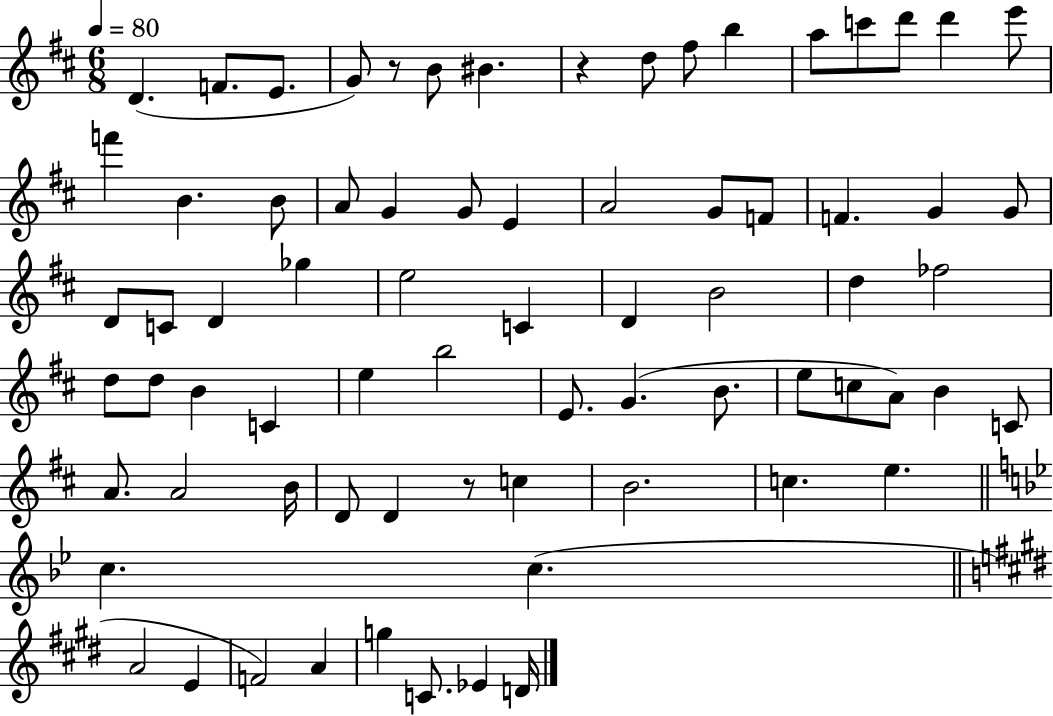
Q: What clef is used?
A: treble